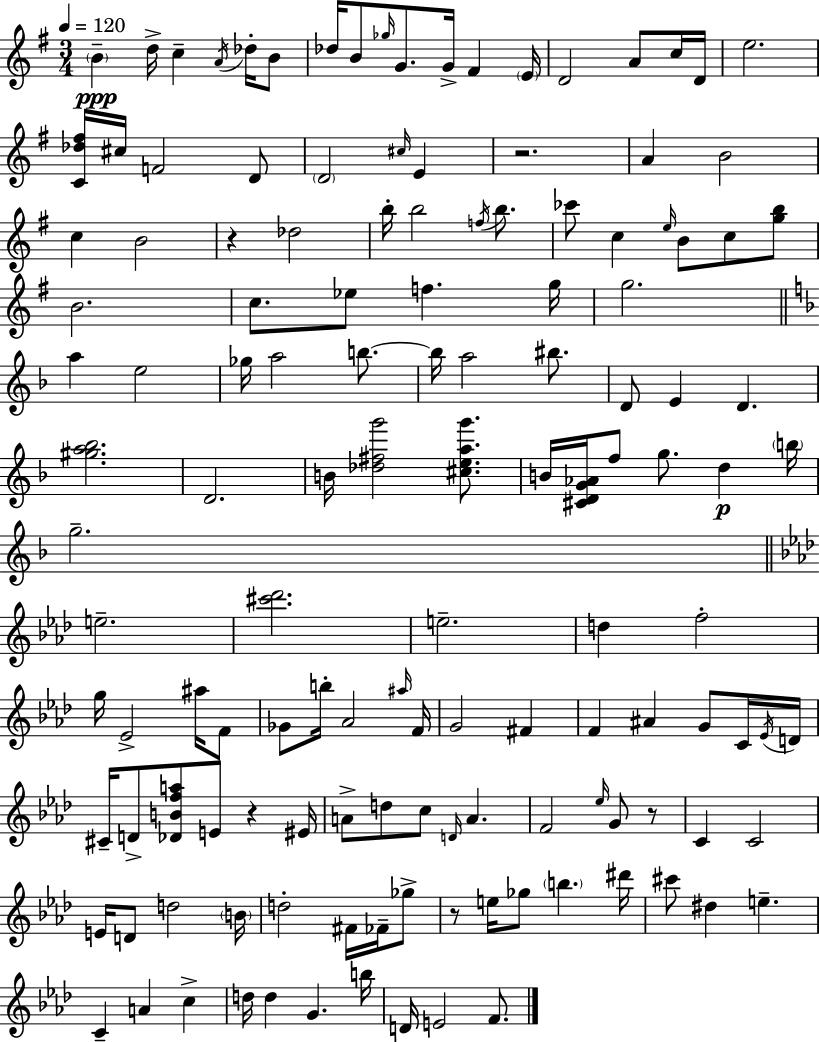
{
  \clef treble
  \numericTimeSignature
  \time 3/4
  \key e \minor
  \tempo 4 = 120
  \parenthesize b'4--\ppp d''16-> c''4-- \acciaccatura { a'16 } des''16-. b'8 | des''16 b'8 \grace { ges''16 } g'8. g'16-> fis'4 \parenthesize e'16 | d'2 a'8 c''16 d'16 | e''2. | \break <c' des'' fis''>16 cis''16 f'2 d'8 | \parenthesize d'2 \grace { cis''16 } e'4 | r2. | a'4 b'2 | \break c''4 b'2 | r4 des''2 | b''16-. b''2 \acciaccatura { f''16 } b''8. | ces'''8 c''4 \grace { e''16 } b'8 c''8 <g'' b''>8 | \break b'2. | c''8. ees''8 f''4. g''16 | g''2. | \bar "||" \break \key f \major a''4 e''2 | ges''16 a''2 b''8.~ | b''16 a''2 bis''8. | d'8 e'4 d'4. | \break <gis'' a'' bes''>2. | d'2. | b'16 <des'' fis'' g'''>2 <cis'' e'' a'' g'''>8. | b'16 <cis' d' g' aes'>16 f''8 g''8. d''4\p \parenthesize b''16 | \break g''2.-- | \bar "||" \break \key f \minor e''2.-- | <cis''' des'''>2. | e''2.-- | d''4 f''2-. | \break g''16 ees'2-> ais''16 f'8 | ges'8 b''16-. aes'2 \grace { ais''16 } f'16 | g'2 fis'4 | f'4 ais'4 g'8 c'16 \acciaccatura { ees'16 } d'16 | \break cis'16-- d'8-> <des' b' f'' a''>8 e'8 r4 eis'16 | a'8-> d''8 c''8 \grace { d'16 } a'4. | f'2 \grace { ees''16 } g'8 r8 | c'4 c'2 | \break e'16 d'8 d''2 \parenthesize b'16 | d''2-. fis'16 fes'16-- ges''8-> | r8 e''16 ges''8 \parenthesize b''4. dis'''16 | cis'''8 dis''4 e''4.-- | \break c'4-- a'4 c''4-> | d''16 d''4 g'4. b''16 | d'16 e'2 f'8. | \bar "|."
}